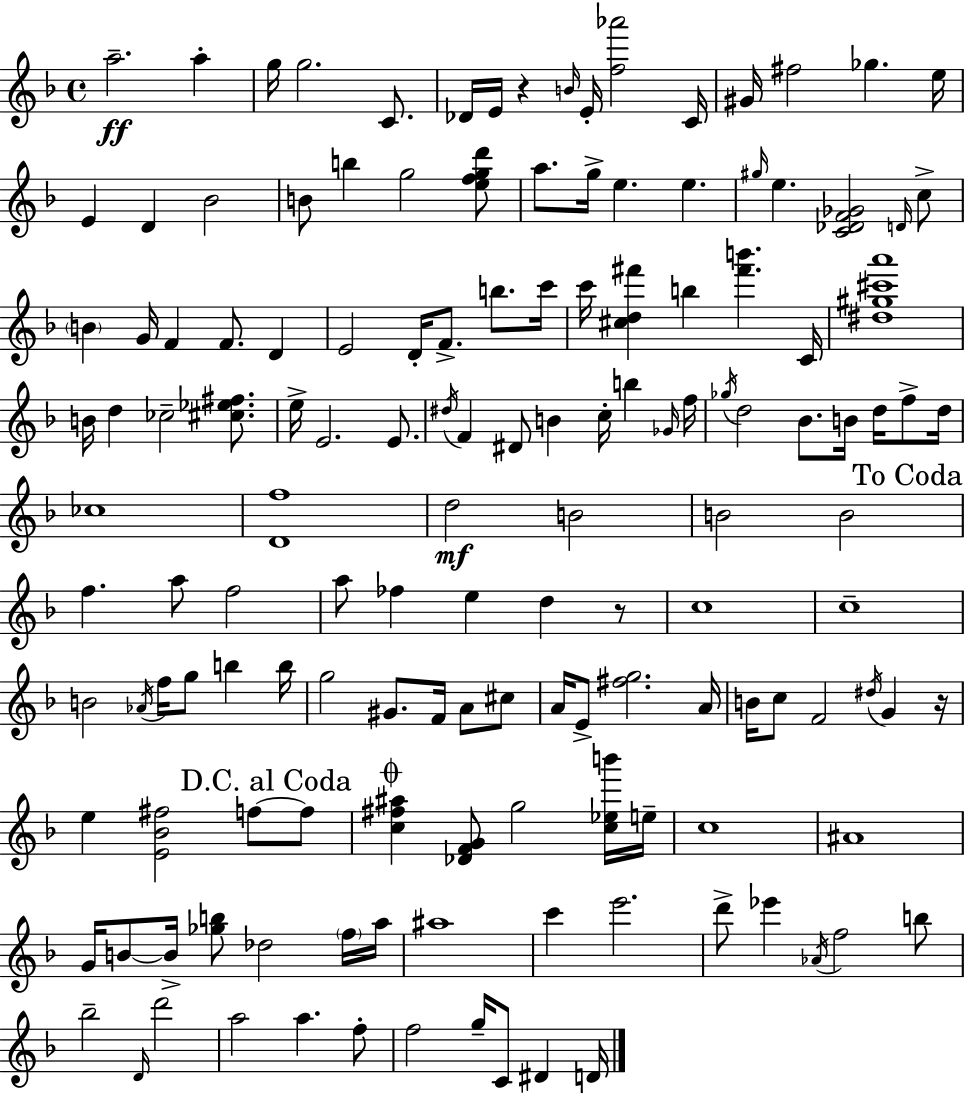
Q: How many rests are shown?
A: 3